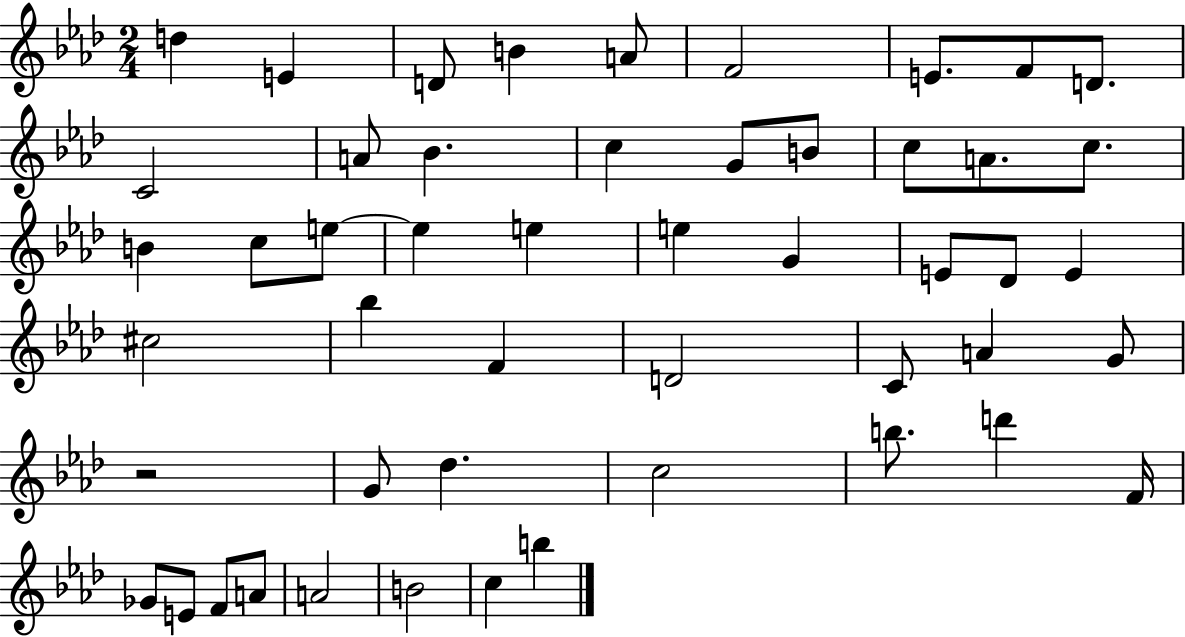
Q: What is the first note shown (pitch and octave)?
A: D5